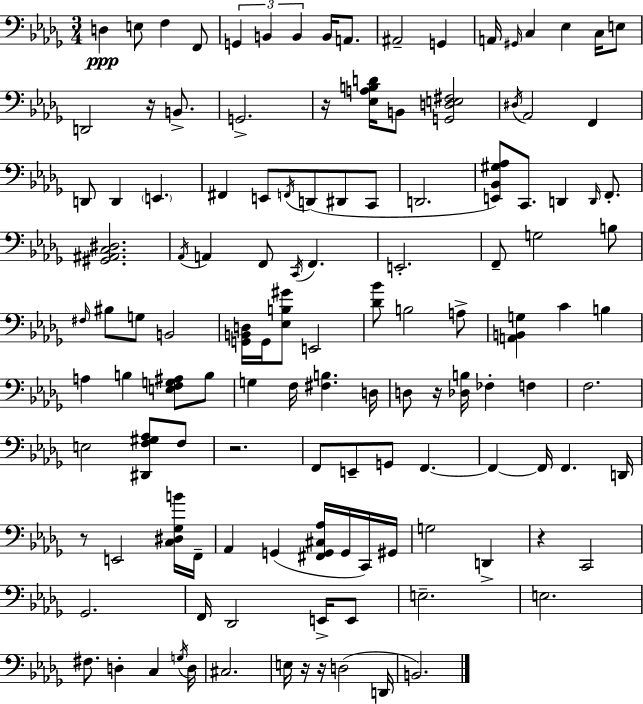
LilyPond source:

{
  \clef bass
  \numericTimeSignature
  \time 3/4
  \key bes \minor
  d4\ppp e8 f4 f,8 | \tuplet 3/2 { g,4 b,4 b,4 } b,16 a,8. | ais,2-- g,4 | a,16 \grace { gis,16 } c4 ees4 c16 e8 | \break d,2 r16 b,8.-> | g,2.-> | r16 <ees a b d'>16 b,8 <g, d e fis>2 | \acciaccatura { dis16 } aes,2 f,4 | \break d,8 d,4 \parenthesize e,4. | fis,4 e,8 \acciaccatura { f,16 } d,8( dis,8 c,8 | d,2. | <e, bes, gis aes>8) c,8. d,4 \grace { d,16 } f,8.-. | \break <gis, ais, c dis>2. | \acciaccatura { aes,16 } a,4 f,8 \acciaccatura { c,16 } f,4. | e,2.-. | f,8-- g2 b8 | \break \grace { fis16 } bis8 g8 b,2 | <g, b, d>16 g,16 <ees b gis'>8 e,2 | <des' bes'>8 b2 a8-> | <a, b, g>4 c'4 b4 | \break a4 b4 <e f g ais>8 b8 | g4 f16 <fis b>4. d16 | d8 r16 <des b>16 fes4-. f4 | f2. | \break e2 <dis, f gis aes>8 f8 | r2. | f,8 e,8-- g,8 f,4.~ | f,4~ f,16 f,4. d,16 | \break r8 e,2 <c dis ges b'>16 f,16-- | aes,4 g,4( <fis, g, cis aes>16 g,16 c,16) gis,16 | g2 d,4-> | r4 c,2 | \break ges,2. | f,16 des,2 e,16-> e,8 | e2.-- | e2. | \break fis8. d4-. c4 \acciaccatura { g16 } d16 | cis2. | e16 r16 r16 d2( d,16 | b,2.) | \break \bar "|."
}